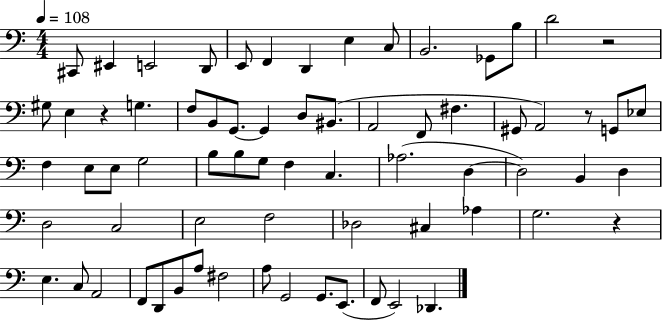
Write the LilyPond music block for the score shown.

{
  \clef bass
  \numericTimeSignature
  \time 4/4
  \key c \major
  \tempo 4 = 108
  cis,8 eis,4 e,2 d,8 | e,8 f,4 d,4 e4 c8 | b,2. ges,8 b8 | d'2 r2 | \break gis8 e4 r4 g4. | f8 b,8 g,8.~ g,4 d8 bis,8.( | a,2 f,8 fis4. | gis,8 a,2) r8 g,8 ees8 | \break f4 e8 e8 g2 | b8 b8 g8 f4 c4. | aes2.( d4~ | d2) b,4 d4 | \break d2 c2 | e2 f2 | des2 cis4 aes4 | g2. r4 | \break e4. c8 a,2 | f,8 d,8 b,8 a8 fis2 | a8 g,2 g,8. e,8.( | f,8 e,2) des,4. | \break \bar "|."
}